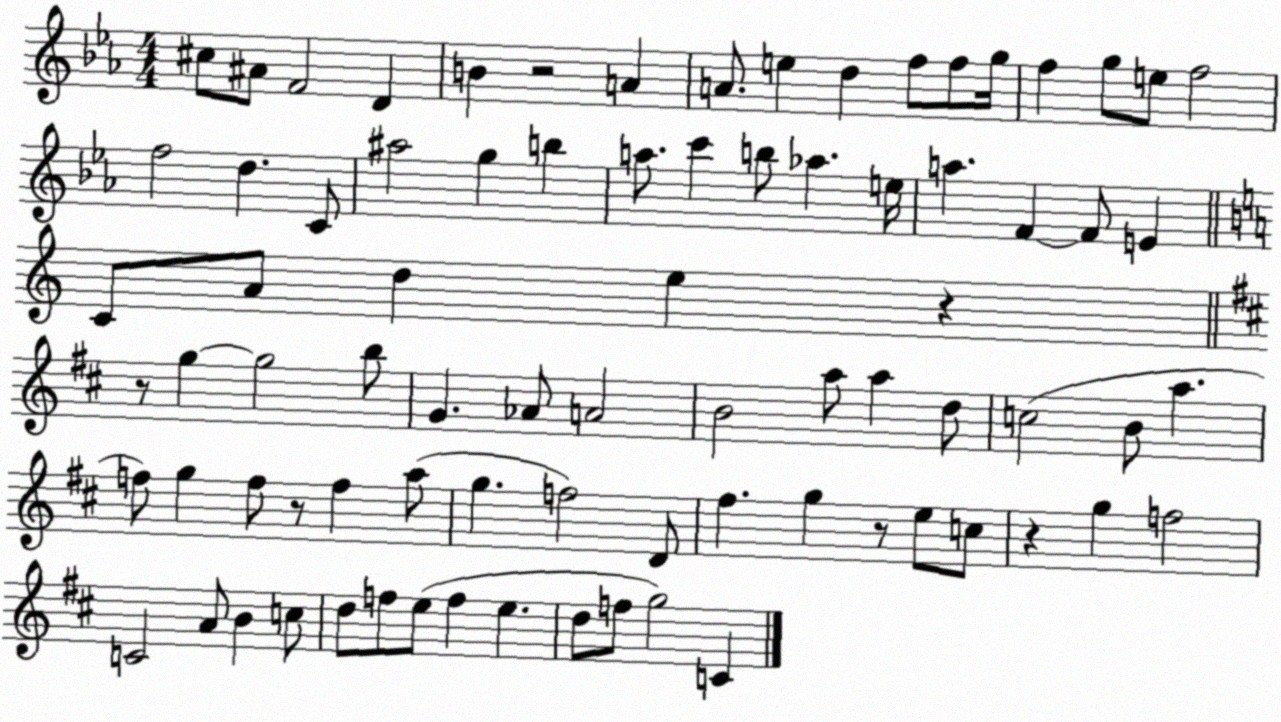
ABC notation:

X:1
T:
M:4/4
L:1/8
K:Eb
^c ^A F4 D2 | =B2 z4 =A2 | =A3/2 =e2 d2 f f g/2 | f2 g =e f4 |
f4 d3 C | ^a4 g2 =b2 | =a3/2 c'2 =b _a3 =e/2 | =a3 F2- F =E2 ||
K:C
C A d2 e2 z2 ||
K:D
z g2- g4 b | G3 _A =A4 | B4 a a2 d | (=c4 B a3 |
=f) g2 =f z =f2 (a | g3 =f4) D | f3 g2 z e =c | z2 g2 =f4 |
=C4 A B2 =c | d =f (e =f2 e3 | d =f g4) =C2 |]